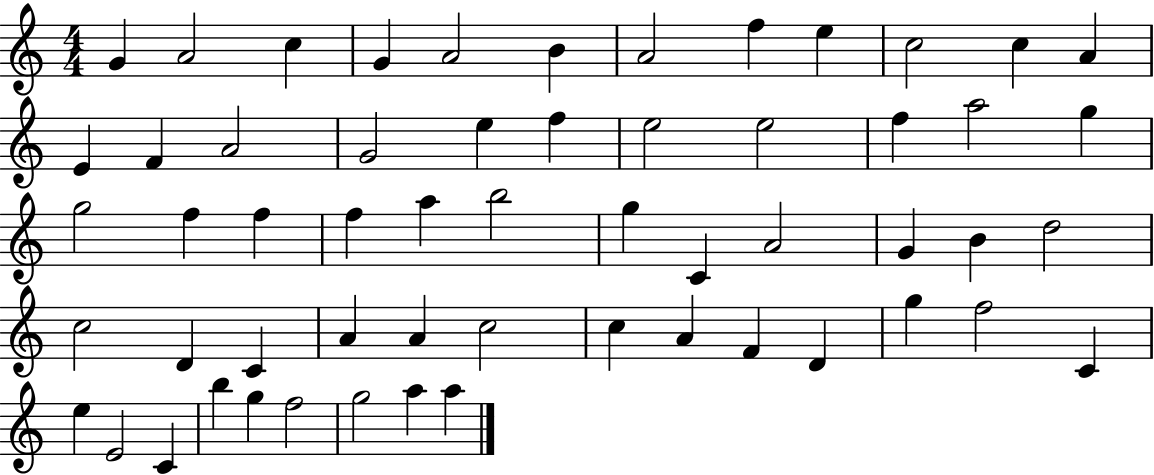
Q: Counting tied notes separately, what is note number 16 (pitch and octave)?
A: G4